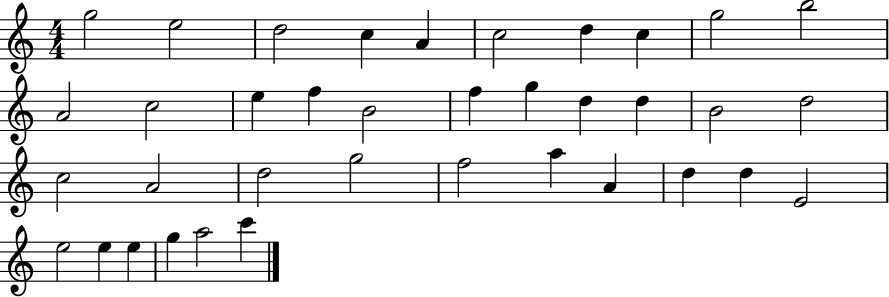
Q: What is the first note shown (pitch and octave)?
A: G5